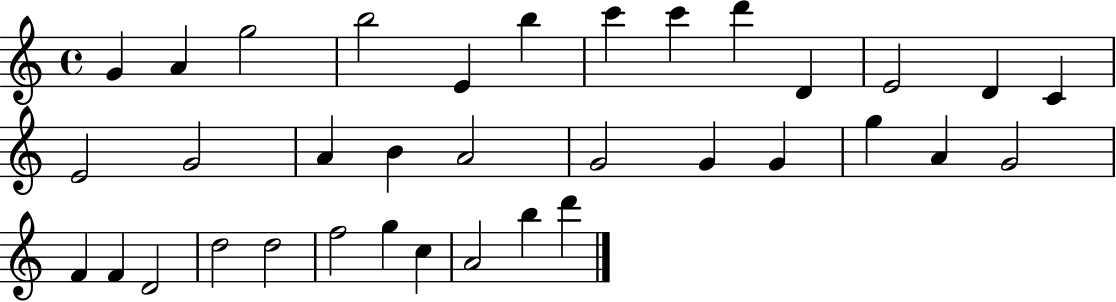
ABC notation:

X:1
T:
M:C
L:1/8
K:C
G2 A2 g4 | b4 E2 b2 | c'2 c'2 d'2 D2 | E4 D2 C2 |
E4 G4 | A2 B2 A4 | G4 G2 G2 | g2 A2 G4 |
F2 F2 D4 | d4 d4 | f4 g2 c2 | A4 b2 d'2 |]